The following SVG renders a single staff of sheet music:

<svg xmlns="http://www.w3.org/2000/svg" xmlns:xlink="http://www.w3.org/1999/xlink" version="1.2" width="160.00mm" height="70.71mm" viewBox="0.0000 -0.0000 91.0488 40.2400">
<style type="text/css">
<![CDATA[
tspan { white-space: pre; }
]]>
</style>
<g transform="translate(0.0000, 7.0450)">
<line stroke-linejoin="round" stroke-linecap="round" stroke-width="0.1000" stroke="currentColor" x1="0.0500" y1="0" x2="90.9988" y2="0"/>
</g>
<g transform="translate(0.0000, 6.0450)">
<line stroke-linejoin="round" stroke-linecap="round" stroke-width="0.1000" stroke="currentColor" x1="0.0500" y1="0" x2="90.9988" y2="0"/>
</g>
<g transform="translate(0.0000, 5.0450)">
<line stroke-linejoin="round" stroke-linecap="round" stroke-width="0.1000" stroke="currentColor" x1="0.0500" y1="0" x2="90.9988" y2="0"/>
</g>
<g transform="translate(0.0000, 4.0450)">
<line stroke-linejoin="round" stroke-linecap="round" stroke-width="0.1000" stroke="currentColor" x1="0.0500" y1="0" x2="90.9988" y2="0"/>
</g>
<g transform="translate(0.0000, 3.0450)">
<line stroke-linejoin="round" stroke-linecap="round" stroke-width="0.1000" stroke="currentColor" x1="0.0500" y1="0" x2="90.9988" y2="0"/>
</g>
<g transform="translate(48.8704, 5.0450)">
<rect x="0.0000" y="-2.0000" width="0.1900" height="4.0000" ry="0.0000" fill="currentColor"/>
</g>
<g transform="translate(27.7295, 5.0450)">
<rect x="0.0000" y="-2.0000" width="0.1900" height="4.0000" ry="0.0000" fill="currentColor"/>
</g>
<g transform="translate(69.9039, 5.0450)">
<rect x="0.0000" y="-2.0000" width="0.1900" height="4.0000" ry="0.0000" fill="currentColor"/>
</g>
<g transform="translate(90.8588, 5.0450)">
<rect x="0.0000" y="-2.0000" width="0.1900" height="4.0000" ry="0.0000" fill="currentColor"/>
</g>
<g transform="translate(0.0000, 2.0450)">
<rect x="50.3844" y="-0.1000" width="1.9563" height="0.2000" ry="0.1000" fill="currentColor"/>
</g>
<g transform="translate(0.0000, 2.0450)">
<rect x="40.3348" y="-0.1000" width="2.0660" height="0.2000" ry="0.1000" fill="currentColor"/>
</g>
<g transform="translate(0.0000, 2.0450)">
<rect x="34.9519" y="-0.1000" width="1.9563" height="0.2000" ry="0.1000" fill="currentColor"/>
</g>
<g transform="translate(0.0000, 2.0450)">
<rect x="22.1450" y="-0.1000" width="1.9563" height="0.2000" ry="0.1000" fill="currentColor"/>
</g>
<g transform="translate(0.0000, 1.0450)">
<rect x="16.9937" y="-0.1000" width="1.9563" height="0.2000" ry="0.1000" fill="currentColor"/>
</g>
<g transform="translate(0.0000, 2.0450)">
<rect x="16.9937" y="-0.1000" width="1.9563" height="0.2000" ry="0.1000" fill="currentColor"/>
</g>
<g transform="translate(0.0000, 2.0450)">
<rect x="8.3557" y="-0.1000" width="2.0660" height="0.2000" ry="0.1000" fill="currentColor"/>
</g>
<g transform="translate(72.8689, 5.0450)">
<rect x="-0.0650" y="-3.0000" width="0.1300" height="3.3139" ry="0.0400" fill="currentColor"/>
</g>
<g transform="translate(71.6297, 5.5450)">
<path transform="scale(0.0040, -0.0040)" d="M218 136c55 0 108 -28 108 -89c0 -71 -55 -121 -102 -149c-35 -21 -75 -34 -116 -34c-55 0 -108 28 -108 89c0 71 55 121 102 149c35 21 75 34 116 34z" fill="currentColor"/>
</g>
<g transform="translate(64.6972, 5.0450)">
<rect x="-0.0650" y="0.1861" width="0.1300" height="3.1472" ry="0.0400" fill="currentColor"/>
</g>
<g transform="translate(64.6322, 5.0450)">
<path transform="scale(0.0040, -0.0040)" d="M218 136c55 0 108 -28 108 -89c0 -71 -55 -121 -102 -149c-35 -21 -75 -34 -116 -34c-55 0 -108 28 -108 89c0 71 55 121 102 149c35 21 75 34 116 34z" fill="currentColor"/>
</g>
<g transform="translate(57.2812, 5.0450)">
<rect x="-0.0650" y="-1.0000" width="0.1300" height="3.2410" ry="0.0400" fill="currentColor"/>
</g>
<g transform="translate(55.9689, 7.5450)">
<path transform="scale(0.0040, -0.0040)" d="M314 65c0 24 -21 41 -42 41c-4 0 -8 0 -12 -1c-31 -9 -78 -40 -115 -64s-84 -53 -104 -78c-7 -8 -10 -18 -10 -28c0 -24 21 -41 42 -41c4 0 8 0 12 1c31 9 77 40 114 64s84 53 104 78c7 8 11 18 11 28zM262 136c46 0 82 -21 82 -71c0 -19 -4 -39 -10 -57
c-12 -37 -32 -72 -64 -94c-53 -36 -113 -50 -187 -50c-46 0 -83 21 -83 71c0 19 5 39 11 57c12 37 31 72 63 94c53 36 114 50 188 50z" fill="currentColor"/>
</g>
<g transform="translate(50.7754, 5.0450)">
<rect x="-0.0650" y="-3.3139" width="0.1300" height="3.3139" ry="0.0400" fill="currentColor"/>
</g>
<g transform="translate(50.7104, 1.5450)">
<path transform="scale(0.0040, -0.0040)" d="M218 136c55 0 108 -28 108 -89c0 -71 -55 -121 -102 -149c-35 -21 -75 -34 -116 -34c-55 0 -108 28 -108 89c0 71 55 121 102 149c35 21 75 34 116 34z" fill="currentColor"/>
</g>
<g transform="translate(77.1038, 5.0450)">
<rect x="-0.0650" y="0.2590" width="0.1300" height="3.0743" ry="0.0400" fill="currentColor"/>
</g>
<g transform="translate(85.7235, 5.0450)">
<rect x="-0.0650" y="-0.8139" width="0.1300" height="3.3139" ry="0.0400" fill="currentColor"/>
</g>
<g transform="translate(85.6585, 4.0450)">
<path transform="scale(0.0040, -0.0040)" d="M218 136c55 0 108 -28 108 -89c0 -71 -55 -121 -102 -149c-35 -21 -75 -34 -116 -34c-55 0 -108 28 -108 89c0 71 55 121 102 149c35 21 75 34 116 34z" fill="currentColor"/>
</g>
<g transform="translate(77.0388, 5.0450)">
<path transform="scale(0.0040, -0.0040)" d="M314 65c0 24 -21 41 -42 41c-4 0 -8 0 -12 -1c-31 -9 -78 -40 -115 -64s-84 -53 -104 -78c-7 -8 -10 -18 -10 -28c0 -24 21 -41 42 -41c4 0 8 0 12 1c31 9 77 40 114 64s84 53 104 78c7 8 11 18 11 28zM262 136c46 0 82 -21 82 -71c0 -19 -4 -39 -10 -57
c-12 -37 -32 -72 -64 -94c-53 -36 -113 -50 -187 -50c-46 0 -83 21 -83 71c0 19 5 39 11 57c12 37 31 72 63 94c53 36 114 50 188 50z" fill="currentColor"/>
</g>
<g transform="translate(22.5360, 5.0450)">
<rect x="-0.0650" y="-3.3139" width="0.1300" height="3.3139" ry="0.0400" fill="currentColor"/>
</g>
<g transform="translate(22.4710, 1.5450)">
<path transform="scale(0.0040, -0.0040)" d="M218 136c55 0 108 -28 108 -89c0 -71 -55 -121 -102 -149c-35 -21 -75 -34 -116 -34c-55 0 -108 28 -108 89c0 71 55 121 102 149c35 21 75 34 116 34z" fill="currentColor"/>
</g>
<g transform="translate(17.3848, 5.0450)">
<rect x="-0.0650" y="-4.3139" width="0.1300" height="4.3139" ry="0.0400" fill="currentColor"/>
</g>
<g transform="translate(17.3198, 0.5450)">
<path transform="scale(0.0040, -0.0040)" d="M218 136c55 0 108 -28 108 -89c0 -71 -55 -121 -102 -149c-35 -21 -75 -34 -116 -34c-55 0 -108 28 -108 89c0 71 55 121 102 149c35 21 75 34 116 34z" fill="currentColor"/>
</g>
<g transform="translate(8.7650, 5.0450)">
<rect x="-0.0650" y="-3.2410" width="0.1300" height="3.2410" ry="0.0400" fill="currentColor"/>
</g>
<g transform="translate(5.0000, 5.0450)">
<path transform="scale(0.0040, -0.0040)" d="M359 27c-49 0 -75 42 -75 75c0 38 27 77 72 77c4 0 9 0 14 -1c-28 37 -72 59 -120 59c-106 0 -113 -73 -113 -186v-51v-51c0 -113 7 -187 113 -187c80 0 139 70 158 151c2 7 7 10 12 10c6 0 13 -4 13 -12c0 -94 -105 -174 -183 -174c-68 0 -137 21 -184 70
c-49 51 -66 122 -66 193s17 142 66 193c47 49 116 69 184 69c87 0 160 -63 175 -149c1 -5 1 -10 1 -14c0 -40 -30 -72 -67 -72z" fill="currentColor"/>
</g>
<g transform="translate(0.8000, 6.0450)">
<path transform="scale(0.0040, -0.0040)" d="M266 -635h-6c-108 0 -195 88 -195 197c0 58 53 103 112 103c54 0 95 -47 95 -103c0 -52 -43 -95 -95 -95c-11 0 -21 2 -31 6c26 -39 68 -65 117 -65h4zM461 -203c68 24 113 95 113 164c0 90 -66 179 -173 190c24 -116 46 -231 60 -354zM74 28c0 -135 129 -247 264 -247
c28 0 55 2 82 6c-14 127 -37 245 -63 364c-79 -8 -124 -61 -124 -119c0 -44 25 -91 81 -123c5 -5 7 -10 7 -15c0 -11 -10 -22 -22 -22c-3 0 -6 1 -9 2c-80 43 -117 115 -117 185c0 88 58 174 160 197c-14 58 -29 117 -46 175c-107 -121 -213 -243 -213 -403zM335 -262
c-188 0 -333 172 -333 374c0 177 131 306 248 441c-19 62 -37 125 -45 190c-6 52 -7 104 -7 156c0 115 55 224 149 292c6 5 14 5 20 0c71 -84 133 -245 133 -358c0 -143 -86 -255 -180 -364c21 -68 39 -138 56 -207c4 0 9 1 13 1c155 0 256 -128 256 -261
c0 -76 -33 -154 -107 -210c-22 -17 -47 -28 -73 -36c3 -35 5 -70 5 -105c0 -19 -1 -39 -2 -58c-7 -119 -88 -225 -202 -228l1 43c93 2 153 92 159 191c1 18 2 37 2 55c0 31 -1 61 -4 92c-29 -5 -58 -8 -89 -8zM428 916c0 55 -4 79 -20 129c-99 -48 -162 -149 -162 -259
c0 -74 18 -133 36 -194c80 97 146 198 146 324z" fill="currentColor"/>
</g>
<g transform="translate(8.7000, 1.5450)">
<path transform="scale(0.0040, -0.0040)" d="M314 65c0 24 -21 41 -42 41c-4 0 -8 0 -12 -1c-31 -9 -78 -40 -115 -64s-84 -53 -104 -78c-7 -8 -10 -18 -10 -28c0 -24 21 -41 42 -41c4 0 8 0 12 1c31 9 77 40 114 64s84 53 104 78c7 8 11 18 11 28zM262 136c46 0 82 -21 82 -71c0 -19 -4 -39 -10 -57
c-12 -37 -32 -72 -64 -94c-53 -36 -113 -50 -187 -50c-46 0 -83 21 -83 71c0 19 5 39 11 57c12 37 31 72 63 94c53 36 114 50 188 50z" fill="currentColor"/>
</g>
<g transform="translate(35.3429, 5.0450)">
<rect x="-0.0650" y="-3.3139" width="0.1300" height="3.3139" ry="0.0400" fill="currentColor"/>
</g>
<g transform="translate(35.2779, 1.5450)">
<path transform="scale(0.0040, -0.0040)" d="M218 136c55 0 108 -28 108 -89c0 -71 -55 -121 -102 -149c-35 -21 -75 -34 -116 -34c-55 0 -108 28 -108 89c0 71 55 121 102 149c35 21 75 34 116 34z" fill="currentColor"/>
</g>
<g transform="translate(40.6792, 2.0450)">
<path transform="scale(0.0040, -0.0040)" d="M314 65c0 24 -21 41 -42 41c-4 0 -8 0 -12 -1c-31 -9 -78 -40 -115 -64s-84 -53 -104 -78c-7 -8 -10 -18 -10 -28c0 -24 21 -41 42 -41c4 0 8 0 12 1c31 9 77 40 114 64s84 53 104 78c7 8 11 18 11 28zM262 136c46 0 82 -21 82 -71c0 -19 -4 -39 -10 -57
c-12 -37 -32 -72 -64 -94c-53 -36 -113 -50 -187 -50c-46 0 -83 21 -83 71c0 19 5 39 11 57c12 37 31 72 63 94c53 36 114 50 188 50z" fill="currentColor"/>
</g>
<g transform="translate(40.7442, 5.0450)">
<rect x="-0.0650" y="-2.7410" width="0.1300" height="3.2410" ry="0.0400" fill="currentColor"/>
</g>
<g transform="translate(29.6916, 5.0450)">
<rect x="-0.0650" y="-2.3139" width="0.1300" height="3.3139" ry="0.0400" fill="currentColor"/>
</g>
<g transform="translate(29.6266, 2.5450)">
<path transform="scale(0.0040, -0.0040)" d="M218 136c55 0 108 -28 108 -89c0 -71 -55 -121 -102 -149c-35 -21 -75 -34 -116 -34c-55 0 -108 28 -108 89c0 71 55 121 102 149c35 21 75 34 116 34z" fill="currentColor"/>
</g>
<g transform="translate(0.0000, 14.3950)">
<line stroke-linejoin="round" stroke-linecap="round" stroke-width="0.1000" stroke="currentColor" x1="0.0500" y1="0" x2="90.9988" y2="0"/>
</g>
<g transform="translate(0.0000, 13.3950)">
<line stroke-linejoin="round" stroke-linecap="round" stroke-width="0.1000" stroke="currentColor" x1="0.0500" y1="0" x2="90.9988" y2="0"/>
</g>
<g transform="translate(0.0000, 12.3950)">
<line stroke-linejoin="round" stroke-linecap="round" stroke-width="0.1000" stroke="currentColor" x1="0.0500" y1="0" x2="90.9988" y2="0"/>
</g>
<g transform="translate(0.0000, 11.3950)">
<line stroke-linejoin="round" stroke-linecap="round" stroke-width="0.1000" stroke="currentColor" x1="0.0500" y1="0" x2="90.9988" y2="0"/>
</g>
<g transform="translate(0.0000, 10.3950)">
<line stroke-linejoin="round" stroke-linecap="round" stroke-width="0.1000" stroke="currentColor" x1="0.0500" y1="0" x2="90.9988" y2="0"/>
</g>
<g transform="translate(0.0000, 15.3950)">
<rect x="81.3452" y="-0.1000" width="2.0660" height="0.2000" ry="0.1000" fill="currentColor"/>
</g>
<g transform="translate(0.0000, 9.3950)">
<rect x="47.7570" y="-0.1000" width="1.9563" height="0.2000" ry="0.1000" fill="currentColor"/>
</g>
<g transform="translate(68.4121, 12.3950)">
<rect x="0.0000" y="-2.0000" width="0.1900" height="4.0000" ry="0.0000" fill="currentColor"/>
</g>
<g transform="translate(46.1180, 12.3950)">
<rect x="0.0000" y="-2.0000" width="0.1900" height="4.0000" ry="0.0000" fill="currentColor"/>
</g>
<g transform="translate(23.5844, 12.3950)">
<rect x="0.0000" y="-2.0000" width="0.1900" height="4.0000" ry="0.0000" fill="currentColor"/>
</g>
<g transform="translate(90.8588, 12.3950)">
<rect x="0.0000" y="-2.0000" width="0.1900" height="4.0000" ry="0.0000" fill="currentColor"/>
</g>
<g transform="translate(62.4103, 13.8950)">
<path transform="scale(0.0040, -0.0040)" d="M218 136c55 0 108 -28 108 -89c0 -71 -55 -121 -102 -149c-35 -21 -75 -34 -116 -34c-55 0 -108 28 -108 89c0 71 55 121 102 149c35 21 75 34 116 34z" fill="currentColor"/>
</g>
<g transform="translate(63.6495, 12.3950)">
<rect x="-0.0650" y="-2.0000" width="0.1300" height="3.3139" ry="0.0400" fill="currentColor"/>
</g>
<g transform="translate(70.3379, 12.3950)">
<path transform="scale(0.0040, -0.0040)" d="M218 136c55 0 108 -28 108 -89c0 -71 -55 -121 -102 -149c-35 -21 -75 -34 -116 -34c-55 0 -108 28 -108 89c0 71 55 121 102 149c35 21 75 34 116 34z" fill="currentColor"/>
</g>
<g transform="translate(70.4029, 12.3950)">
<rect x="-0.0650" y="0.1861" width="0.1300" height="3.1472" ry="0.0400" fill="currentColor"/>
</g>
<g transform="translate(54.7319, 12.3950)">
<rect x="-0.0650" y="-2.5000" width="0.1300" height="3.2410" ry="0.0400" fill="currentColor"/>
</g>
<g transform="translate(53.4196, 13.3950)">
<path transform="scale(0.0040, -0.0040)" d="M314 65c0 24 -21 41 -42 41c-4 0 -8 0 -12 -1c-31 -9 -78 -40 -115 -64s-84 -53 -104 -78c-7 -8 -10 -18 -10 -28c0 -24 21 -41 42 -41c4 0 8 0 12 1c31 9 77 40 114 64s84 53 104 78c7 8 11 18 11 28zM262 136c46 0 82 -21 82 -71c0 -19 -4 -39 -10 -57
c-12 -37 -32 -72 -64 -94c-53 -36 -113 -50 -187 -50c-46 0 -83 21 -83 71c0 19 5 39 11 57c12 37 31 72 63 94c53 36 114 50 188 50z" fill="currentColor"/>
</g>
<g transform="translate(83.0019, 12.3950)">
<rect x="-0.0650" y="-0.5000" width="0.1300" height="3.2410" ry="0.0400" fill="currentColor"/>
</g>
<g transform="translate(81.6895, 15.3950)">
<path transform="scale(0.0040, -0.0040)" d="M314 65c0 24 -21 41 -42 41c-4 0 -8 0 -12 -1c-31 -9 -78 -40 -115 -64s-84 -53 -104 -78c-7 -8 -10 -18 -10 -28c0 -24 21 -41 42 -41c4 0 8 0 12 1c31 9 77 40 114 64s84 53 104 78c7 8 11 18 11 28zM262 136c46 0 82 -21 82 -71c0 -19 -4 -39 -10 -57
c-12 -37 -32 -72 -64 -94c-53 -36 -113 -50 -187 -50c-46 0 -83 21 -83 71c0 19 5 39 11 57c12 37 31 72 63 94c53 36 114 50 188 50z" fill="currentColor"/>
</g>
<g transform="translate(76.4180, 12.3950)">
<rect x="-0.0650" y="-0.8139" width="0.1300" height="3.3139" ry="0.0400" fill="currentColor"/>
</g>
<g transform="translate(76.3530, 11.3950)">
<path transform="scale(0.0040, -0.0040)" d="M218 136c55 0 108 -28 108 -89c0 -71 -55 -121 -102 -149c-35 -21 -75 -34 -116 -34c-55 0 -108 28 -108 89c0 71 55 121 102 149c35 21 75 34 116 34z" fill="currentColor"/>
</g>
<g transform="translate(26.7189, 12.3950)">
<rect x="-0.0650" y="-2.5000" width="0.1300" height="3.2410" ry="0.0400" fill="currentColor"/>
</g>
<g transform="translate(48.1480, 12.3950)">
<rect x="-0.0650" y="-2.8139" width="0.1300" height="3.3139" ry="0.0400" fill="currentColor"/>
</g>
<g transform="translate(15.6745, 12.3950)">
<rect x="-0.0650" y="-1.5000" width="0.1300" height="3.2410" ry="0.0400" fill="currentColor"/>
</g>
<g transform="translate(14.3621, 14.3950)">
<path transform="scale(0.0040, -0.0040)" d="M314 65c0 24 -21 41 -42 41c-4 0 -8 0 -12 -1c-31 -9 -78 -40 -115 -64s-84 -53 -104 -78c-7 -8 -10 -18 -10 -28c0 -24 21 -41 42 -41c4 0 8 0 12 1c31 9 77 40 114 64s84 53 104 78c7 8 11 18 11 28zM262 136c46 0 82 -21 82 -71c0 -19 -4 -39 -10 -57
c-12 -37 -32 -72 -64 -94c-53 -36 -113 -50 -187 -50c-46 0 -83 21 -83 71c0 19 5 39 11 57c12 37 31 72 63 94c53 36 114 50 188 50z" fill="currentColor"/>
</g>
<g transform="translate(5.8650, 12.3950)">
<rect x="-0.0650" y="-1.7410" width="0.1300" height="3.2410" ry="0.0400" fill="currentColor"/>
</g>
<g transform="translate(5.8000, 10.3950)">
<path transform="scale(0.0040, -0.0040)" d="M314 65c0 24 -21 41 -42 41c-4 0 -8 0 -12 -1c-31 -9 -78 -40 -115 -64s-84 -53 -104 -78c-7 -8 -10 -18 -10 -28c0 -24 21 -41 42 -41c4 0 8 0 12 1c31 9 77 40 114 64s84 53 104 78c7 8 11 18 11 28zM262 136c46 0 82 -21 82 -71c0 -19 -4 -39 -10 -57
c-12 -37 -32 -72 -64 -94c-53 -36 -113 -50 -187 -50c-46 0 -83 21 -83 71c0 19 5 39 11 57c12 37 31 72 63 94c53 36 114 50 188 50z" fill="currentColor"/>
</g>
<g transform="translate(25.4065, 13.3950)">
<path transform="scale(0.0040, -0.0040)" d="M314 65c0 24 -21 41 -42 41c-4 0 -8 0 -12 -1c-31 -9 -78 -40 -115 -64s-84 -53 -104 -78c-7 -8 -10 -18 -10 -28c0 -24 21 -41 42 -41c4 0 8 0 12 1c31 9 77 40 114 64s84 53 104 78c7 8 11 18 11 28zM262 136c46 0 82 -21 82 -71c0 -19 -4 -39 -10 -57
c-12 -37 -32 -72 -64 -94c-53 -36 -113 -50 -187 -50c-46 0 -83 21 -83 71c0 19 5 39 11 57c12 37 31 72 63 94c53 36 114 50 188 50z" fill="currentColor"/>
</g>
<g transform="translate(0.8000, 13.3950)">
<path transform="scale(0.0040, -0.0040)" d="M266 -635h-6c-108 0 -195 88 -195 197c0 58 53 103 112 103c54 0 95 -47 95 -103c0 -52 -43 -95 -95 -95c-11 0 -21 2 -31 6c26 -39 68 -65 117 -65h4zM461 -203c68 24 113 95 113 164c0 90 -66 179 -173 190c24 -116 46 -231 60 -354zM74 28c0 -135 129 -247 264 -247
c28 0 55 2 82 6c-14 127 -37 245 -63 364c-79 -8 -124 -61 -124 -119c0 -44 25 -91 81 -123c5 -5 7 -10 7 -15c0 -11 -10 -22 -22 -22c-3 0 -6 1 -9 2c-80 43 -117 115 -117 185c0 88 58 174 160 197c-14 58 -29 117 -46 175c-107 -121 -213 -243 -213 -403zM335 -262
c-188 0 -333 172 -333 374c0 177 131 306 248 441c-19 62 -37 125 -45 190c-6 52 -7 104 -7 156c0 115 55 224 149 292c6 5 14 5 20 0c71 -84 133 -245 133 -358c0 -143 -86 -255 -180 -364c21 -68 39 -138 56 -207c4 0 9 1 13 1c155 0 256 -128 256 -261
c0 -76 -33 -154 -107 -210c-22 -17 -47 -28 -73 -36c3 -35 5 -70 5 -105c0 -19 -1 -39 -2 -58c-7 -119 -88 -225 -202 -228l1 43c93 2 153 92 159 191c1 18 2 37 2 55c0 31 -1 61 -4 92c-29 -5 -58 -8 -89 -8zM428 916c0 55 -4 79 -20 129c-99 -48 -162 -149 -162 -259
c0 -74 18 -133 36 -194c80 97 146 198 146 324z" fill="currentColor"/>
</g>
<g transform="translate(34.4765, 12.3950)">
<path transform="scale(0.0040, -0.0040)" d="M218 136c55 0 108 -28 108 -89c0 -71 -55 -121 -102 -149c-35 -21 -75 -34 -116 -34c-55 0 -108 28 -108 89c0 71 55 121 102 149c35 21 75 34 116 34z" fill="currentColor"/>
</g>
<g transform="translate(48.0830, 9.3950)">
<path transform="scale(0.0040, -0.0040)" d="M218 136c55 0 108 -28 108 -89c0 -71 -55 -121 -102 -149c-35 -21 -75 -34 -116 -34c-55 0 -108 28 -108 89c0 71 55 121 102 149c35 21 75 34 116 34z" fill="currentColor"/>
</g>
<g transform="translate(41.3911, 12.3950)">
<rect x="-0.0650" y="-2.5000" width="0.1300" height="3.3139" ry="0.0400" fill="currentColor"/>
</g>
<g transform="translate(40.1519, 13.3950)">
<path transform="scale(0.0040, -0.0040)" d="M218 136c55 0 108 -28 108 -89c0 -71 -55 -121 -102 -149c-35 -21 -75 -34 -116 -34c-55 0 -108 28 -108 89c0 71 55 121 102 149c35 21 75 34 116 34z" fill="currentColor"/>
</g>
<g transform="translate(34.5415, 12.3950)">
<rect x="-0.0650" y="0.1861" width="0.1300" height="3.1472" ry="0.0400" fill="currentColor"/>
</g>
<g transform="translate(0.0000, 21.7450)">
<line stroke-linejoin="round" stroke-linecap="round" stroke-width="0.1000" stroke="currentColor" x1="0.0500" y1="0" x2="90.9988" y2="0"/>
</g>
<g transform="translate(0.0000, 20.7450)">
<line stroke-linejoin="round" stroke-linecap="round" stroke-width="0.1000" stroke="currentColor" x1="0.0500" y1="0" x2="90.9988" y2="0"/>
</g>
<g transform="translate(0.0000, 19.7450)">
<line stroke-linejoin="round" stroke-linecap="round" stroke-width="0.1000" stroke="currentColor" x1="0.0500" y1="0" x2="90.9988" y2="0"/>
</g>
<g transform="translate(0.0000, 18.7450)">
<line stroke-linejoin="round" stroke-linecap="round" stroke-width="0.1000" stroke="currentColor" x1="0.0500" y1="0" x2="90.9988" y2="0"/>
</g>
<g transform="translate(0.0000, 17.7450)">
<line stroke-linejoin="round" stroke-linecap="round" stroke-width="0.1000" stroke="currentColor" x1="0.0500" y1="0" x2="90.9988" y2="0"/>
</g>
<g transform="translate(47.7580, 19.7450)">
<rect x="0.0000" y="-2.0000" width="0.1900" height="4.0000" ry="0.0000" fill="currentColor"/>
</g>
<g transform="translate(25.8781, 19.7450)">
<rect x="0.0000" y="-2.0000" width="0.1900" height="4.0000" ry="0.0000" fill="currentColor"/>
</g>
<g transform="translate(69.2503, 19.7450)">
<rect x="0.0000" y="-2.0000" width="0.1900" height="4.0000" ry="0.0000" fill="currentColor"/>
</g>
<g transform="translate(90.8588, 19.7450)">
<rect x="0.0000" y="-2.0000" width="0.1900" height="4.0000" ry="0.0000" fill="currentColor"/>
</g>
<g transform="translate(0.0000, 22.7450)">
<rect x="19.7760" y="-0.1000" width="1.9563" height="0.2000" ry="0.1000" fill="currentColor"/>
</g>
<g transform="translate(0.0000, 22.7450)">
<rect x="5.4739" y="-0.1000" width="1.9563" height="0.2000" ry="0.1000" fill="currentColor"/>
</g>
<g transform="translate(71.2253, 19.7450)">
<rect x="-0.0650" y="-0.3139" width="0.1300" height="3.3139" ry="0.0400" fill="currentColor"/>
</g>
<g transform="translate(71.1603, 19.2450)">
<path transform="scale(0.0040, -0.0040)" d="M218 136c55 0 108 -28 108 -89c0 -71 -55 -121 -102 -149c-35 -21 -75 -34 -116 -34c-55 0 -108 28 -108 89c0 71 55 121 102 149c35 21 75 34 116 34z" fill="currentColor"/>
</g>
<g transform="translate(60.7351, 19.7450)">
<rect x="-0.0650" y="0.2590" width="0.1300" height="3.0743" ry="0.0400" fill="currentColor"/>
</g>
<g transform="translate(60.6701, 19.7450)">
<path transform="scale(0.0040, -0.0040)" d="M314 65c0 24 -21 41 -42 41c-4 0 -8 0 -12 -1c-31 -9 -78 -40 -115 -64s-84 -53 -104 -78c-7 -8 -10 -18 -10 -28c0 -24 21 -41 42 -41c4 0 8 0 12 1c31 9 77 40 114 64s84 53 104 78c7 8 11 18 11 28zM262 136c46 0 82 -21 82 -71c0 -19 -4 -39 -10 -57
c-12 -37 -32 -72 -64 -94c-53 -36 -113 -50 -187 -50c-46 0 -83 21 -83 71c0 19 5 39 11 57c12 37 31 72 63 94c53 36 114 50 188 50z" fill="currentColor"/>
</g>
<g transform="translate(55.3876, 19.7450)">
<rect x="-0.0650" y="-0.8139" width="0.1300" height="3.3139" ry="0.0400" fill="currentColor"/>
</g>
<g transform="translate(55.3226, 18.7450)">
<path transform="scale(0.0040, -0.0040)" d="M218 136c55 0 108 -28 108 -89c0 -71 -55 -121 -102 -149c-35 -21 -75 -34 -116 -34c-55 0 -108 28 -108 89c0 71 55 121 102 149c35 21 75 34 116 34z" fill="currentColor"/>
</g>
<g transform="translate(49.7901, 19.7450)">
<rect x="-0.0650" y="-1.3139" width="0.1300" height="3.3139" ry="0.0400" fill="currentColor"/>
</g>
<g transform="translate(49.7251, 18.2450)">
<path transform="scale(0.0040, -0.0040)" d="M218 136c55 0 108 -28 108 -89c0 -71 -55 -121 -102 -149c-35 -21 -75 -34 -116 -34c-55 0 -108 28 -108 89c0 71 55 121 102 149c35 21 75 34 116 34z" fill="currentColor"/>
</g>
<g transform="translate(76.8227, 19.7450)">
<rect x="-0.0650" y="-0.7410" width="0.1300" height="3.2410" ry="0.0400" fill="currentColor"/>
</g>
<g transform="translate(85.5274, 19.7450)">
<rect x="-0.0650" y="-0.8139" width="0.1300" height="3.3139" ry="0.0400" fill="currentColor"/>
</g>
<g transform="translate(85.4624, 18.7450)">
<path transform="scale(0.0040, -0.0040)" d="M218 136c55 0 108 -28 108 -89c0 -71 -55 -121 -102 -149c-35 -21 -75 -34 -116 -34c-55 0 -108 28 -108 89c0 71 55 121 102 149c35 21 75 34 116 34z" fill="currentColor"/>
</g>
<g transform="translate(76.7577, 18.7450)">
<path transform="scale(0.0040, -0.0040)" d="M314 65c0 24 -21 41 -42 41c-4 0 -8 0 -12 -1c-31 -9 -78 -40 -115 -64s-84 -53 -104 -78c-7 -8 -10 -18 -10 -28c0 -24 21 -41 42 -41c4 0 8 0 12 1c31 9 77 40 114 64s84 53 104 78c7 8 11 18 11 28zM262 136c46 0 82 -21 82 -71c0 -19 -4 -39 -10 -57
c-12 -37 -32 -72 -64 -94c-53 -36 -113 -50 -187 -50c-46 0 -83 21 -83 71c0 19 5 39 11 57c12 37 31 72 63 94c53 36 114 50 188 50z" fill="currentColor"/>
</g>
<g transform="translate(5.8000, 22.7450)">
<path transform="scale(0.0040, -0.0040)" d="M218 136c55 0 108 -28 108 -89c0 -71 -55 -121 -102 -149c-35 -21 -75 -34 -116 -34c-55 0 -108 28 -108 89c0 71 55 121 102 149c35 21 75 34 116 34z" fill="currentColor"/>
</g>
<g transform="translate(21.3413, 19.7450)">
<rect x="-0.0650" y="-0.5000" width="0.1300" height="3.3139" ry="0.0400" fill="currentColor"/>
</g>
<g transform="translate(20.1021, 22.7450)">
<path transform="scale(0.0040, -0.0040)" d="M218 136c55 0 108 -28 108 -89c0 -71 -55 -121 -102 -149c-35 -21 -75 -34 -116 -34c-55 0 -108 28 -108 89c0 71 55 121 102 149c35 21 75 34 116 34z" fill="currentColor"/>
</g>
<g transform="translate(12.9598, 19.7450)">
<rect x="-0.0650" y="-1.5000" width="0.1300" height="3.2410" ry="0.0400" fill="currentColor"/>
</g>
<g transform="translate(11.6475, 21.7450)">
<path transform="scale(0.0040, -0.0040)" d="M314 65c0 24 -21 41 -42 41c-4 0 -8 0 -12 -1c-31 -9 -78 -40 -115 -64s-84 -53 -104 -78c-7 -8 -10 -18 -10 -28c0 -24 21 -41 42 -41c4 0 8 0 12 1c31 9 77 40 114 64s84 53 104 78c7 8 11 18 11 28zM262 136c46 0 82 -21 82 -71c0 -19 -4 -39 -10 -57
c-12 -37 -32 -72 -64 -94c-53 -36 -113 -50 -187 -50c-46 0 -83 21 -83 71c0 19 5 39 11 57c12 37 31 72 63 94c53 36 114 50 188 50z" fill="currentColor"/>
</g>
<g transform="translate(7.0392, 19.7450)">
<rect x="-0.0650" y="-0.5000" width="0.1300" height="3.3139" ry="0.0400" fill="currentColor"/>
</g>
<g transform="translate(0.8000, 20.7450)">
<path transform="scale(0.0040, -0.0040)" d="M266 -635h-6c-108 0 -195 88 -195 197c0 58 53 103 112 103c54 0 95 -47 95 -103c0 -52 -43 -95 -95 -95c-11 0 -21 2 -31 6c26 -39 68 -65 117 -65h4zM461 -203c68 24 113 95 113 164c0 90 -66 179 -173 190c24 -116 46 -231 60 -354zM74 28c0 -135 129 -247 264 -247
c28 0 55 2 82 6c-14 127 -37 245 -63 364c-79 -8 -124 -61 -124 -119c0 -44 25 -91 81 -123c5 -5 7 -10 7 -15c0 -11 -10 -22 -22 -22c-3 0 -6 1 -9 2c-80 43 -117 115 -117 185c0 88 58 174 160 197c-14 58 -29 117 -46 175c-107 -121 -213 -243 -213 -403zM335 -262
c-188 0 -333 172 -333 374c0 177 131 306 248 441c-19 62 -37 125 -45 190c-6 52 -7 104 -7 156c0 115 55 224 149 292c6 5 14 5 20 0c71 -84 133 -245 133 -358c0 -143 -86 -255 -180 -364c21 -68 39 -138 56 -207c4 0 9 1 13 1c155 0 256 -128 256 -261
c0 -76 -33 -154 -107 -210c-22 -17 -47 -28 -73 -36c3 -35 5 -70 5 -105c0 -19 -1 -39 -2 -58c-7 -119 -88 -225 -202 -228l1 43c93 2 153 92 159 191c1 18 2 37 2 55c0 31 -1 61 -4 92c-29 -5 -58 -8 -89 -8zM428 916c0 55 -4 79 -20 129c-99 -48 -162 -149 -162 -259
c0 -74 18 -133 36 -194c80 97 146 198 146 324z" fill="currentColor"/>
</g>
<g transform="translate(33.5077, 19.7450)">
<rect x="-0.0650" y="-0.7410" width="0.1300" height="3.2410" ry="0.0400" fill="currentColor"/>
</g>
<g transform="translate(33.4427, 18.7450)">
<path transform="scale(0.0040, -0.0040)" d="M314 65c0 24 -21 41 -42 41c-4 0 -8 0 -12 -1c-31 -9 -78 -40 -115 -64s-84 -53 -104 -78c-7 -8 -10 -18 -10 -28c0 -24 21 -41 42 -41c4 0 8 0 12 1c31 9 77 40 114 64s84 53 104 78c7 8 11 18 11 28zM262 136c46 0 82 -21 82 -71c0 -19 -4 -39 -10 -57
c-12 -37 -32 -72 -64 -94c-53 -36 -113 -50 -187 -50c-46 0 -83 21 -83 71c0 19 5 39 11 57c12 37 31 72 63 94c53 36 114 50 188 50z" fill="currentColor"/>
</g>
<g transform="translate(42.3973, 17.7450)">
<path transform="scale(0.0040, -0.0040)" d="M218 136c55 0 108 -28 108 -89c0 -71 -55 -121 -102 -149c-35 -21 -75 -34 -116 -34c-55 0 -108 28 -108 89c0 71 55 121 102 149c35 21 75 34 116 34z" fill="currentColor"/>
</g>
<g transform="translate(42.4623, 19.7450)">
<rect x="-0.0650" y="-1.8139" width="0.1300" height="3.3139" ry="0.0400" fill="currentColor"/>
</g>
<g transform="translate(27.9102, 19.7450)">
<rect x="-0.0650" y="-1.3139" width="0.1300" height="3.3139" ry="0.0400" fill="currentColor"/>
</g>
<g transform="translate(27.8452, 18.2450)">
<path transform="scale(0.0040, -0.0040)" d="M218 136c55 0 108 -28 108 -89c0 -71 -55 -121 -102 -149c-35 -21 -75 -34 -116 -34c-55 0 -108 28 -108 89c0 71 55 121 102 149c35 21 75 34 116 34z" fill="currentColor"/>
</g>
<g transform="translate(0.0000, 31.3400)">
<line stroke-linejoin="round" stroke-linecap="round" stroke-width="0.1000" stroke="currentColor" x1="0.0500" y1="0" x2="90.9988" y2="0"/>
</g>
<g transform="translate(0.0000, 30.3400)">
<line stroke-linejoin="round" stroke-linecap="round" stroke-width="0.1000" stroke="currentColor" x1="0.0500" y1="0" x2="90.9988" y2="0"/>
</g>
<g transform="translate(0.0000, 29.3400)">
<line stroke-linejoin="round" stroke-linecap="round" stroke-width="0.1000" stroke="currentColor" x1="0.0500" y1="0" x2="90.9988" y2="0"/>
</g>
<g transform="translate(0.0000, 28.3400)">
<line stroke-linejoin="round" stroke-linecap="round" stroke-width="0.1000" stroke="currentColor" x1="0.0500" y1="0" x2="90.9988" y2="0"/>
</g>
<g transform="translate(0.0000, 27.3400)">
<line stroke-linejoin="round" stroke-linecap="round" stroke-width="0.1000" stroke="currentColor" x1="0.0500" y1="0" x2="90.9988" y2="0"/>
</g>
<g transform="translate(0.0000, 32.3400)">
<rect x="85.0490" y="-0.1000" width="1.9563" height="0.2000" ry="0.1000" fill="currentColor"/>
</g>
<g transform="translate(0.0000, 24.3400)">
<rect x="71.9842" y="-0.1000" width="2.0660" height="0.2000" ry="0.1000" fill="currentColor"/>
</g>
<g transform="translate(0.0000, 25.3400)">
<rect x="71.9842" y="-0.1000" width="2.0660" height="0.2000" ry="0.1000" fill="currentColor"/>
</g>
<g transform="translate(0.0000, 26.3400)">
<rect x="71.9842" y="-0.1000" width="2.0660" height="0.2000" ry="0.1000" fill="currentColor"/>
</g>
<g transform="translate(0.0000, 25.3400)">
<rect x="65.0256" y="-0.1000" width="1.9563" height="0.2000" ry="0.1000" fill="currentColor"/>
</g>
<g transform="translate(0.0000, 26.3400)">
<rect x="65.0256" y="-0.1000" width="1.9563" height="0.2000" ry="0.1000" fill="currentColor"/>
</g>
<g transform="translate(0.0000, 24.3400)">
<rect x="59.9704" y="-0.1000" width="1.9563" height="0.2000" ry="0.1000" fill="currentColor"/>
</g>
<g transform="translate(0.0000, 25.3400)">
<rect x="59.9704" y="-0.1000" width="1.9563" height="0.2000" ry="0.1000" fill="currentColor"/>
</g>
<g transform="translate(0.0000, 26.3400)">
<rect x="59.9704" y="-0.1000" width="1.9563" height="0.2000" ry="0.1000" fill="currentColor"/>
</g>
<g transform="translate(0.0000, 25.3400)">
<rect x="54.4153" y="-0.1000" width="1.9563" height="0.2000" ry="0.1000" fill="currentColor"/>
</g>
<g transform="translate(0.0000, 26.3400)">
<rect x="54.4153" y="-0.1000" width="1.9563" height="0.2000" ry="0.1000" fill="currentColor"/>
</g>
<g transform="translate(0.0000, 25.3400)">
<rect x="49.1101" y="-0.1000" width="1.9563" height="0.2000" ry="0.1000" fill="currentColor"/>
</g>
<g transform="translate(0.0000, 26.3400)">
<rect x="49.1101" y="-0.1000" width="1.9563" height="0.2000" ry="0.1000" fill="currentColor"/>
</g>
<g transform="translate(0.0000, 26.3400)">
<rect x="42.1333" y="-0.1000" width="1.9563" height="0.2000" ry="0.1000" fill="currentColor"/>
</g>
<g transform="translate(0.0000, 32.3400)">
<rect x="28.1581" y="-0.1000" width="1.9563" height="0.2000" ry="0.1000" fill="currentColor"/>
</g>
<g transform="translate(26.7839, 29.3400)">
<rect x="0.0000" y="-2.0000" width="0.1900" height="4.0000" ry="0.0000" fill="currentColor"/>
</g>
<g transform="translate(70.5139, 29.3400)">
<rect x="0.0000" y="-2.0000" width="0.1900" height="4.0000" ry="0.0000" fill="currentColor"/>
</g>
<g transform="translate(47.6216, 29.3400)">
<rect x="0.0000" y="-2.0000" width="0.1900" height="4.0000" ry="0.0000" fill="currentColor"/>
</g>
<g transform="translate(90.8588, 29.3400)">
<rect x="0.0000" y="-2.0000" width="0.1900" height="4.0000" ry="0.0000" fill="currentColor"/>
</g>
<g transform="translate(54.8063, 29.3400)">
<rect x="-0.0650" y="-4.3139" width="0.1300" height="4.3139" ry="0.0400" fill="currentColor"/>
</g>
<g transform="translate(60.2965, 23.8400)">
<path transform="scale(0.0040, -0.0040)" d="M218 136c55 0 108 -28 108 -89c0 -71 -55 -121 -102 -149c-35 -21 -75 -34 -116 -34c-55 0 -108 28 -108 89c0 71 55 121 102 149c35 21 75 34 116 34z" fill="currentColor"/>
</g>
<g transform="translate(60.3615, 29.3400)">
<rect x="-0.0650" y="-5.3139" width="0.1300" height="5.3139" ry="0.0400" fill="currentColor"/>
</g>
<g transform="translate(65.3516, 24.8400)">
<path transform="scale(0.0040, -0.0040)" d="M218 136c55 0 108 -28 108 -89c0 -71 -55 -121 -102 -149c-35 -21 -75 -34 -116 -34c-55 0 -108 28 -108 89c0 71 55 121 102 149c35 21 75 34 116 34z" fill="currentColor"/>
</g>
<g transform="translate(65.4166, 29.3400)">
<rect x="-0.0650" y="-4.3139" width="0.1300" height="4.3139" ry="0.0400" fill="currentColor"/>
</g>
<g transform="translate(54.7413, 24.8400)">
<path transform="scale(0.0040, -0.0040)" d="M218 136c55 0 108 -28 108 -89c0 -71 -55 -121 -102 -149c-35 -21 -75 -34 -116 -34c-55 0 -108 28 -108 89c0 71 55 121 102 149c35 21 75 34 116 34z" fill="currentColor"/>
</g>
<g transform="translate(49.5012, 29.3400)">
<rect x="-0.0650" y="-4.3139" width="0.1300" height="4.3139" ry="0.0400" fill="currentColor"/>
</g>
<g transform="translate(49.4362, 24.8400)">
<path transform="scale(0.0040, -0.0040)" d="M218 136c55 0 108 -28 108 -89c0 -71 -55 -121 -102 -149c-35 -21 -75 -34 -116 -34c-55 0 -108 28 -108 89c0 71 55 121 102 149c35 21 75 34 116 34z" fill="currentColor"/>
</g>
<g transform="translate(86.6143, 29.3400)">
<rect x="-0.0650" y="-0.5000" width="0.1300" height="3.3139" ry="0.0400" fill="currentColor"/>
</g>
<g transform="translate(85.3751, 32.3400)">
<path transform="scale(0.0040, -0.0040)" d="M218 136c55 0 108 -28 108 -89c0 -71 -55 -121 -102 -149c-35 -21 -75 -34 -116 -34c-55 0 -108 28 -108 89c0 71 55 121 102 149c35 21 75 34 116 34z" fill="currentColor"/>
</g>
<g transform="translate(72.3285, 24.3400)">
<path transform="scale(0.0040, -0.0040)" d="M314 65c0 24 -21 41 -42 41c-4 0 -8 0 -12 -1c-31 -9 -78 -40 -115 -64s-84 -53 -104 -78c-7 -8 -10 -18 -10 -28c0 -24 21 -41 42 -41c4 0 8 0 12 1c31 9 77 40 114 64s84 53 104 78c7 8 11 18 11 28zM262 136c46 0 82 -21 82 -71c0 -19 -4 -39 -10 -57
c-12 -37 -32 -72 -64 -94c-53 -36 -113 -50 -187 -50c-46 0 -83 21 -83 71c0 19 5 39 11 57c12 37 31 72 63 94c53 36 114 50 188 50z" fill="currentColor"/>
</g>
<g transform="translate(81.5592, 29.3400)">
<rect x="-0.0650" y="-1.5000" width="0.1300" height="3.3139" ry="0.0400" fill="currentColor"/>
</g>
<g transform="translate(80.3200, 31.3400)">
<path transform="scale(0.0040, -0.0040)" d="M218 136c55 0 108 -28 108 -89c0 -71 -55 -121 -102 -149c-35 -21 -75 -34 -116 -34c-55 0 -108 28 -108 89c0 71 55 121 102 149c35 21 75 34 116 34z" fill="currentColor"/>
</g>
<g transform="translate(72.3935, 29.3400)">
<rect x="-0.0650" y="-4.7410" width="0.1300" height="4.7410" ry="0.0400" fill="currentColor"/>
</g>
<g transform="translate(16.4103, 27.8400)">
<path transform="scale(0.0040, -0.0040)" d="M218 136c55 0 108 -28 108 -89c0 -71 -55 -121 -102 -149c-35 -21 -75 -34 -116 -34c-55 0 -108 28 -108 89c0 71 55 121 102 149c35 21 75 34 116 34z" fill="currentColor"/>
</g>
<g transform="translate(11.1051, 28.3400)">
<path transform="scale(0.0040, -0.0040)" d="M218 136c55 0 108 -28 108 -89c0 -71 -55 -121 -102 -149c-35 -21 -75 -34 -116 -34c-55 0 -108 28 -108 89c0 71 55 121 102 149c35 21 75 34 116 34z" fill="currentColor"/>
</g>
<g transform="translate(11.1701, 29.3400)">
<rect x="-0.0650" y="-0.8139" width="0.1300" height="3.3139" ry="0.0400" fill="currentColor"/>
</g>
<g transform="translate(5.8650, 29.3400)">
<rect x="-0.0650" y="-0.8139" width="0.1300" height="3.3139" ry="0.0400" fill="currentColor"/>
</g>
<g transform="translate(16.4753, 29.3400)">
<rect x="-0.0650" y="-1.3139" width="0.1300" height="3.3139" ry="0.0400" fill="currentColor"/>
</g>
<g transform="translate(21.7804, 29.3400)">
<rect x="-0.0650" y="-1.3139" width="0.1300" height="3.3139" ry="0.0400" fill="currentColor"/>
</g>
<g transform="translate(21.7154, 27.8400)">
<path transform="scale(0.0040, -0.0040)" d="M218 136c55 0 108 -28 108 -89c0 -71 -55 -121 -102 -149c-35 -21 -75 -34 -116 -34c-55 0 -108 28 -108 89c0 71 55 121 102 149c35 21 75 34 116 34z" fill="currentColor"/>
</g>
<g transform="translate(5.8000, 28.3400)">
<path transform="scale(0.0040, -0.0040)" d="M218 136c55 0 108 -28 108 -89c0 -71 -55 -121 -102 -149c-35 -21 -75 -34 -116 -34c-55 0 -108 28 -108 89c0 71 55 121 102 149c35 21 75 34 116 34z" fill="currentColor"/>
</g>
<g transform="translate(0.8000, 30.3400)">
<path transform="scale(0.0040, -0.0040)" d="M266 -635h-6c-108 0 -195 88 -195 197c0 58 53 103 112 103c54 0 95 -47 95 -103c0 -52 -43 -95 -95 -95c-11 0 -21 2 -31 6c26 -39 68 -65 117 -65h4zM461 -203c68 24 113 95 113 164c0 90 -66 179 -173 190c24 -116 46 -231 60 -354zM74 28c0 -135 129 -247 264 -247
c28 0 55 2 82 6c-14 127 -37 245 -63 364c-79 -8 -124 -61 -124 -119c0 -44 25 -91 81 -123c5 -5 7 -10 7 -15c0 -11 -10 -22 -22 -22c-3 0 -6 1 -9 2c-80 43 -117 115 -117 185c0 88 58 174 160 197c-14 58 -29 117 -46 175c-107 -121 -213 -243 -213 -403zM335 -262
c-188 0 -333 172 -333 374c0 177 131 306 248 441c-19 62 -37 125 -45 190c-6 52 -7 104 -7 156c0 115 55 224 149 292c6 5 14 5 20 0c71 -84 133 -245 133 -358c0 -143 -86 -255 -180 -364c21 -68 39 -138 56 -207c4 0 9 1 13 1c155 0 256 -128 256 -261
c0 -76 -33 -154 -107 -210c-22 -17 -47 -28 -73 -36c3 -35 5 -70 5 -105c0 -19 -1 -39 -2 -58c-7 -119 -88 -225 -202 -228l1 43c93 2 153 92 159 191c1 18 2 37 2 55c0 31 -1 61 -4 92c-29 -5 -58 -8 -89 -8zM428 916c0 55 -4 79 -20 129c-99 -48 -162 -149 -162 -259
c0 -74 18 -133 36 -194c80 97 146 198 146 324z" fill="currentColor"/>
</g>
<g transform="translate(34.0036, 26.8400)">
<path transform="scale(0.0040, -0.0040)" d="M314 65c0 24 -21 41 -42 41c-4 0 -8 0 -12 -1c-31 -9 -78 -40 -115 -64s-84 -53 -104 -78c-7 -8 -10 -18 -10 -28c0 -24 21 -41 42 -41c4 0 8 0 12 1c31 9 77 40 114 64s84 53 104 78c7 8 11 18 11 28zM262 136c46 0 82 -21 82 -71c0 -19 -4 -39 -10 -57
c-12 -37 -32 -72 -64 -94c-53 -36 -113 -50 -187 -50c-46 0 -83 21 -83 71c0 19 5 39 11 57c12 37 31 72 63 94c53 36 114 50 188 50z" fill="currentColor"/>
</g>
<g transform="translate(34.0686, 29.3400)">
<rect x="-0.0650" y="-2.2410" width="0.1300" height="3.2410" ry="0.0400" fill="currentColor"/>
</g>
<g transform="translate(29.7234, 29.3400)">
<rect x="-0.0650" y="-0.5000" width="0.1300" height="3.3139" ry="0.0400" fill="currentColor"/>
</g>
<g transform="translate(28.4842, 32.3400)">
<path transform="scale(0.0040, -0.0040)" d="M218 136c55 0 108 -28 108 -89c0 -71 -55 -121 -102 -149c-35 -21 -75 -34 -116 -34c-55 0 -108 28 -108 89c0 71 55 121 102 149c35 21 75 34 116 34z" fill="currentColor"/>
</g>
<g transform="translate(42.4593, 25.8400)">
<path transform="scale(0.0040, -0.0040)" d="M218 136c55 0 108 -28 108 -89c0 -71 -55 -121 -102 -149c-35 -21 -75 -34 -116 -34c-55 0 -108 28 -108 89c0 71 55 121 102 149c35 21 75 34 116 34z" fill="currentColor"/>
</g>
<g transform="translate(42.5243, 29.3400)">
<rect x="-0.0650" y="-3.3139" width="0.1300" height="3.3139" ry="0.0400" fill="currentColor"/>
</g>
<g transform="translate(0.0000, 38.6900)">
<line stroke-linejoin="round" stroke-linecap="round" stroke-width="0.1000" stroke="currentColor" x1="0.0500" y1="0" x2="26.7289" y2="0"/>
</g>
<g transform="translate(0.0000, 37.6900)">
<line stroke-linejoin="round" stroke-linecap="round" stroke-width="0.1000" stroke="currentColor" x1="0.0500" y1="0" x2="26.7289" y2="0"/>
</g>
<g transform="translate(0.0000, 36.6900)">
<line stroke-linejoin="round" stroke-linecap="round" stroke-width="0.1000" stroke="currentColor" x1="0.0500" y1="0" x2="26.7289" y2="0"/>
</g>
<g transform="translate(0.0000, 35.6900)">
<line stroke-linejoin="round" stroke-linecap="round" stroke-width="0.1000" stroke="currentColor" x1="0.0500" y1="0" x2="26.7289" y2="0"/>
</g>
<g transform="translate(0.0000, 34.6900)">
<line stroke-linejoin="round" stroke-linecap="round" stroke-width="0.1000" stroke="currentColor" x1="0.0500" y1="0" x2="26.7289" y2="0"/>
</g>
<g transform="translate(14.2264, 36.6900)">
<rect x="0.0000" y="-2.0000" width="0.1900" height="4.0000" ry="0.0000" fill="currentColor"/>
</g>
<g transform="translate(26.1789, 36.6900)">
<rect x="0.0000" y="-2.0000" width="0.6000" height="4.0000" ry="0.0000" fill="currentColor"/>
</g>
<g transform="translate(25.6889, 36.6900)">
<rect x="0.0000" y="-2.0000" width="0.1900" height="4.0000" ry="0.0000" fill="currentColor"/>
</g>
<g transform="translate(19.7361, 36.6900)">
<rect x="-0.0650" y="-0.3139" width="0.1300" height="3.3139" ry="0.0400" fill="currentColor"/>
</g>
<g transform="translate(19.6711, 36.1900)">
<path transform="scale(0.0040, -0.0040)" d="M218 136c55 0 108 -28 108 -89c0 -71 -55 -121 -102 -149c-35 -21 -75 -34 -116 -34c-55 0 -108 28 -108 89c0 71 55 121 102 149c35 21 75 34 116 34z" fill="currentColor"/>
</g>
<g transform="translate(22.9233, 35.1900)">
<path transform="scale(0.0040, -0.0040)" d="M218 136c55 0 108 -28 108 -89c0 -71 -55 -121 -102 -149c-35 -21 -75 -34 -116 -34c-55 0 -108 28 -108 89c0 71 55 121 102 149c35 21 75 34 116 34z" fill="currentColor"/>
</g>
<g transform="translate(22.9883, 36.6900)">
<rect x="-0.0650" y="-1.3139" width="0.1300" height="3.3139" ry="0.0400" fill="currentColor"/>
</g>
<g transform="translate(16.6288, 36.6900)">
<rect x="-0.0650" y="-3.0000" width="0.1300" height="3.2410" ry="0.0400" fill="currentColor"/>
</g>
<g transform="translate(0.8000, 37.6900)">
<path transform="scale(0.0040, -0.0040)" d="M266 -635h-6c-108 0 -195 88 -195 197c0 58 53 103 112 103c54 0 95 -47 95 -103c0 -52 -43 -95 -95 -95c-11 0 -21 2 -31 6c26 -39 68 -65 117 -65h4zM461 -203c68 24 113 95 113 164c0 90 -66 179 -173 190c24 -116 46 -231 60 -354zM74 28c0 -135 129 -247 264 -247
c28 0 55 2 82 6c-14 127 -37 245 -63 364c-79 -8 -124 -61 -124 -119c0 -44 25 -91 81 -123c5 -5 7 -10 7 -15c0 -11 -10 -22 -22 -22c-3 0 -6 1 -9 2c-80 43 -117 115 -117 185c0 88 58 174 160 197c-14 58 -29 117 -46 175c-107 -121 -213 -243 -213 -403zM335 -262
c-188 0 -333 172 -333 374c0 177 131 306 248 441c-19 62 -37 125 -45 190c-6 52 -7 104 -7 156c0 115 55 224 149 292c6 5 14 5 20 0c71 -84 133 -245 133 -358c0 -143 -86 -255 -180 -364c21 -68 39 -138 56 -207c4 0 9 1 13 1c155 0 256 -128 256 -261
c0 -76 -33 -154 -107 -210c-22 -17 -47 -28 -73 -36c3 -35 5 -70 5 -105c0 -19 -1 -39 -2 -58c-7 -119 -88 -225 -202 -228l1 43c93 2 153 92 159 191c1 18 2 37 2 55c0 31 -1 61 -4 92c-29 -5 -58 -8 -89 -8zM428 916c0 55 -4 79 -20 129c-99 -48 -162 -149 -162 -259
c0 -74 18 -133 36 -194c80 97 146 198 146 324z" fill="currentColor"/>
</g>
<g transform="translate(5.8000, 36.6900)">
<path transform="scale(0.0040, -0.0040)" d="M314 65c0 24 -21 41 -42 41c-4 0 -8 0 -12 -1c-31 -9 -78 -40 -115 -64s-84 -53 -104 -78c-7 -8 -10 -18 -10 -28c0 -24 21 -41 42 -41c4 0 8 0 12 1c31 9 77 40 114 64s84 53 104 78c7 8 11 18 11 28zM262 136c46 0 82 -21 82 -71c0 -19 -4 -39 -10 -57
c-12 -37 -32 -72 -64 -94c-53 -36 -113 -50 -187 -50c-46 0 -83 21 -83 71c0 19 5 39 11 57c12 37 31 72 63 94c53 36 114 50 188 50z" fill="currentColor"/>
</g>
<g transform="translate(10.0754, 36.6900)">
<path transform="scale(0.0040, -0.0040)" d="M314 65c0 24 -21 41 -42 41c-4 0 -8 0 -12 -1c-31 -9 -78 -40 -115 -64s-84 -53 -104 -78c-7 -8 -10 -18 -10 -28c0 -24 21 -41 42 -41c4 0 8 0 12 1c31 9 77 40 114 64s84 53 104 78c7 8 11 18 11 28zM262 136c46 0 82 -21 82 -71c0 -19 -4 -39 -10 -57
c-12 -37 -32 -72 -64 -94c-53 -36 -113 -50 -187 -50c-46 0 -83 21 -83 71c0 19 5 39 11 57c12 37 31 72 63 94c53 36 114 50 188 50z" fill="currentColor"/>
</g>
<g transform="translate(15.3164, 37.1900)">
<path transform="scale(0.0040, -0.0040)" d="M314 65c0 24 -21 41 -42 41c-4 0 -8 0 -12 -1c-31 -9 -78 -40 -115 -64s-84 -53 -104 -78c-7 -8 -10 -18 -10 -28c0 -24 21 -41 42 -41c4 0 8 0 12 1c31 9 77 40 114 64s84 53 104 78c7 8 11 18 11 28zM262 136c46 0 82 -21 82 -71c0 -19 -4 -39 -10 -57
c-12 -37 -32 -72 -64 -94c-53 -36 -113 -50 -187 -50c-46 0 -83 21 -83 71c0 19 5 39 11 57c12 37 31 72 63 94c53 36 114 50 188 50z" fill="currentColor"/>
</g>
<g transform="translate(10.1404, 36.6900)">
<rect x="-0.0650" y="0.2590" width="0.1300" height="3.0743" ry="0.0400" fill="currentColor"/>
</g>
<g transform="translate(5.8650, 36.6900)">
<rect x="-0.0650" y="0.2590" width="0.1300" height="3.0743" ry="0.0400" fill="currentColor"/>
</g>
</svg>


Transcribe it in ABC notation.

X:1
T:
M:C
L:1/8
K:C
b4 d'2 b2 | g2 b2 a4 | b2 D4 B2 | A2 B4 d2 |
f4 E4 | G4 B2 G2 | a2 G4 F2 | B2 d2 C4 |
C2 E4 C2 | e2 d4 f2 | e2 d2 B4 | c2 d4 d2 |
d2 d2 e2 e2 | C2 g4 b2 | d'2 d'2 f'2 d'2 | e'4 E2 C2 |
B4 B4 | A4 c2 e2 |]